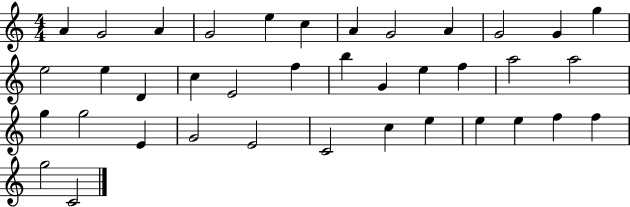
A4/q G4/h A4/q G4/h E5/q C5/q A4/q G4/h A4/q G4/h G4/q G5/q E5/h E5/q D4/q C5/q E4/h F5/q B5/q G4/q E5/q F5/q A5/h A5/h G5/q G5/h E4/q G4/h E4/h C4/h C5/q E5/q E5/q E5/q F5/q F5/q G5/h C4/h